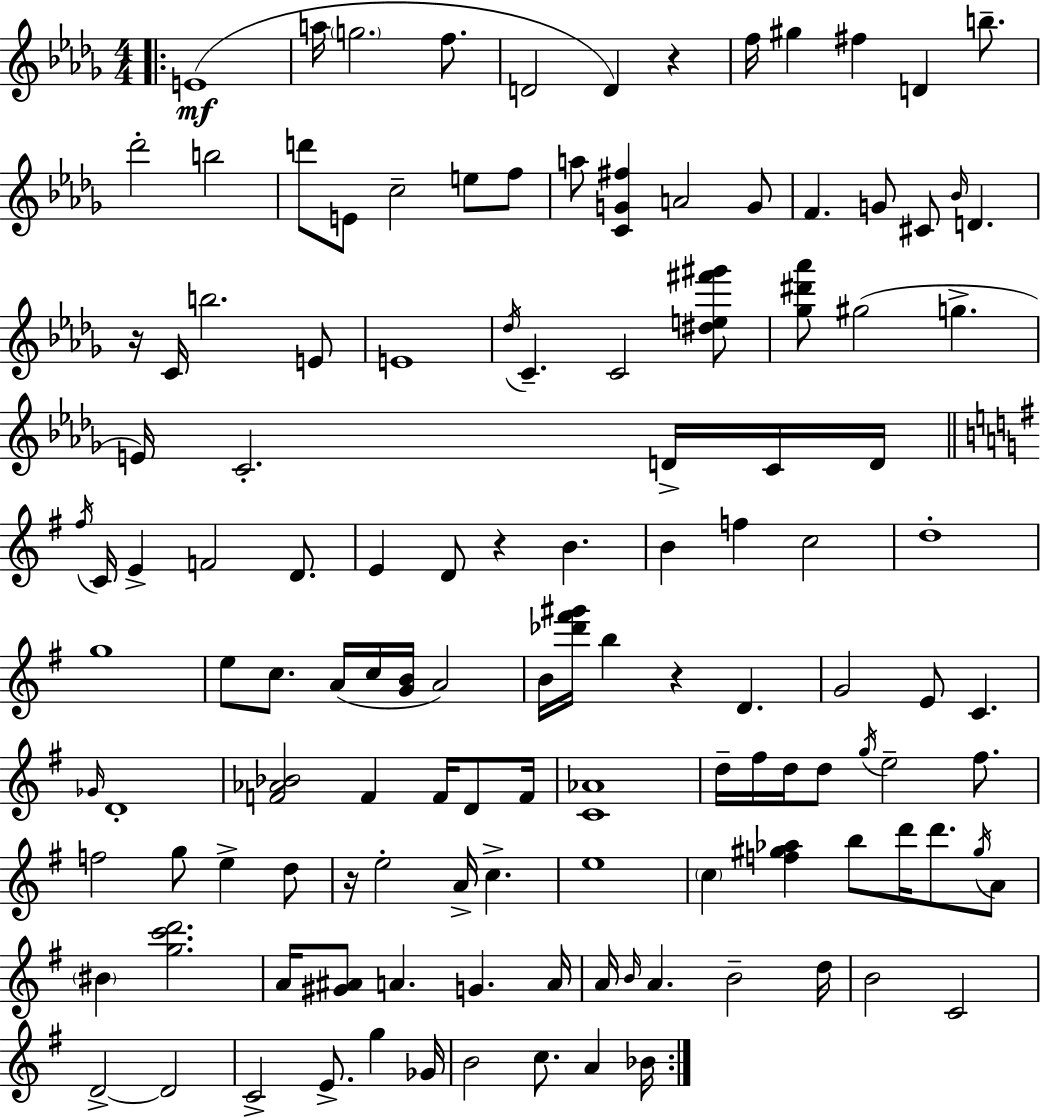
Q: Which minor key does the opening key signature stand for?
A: Bb minor